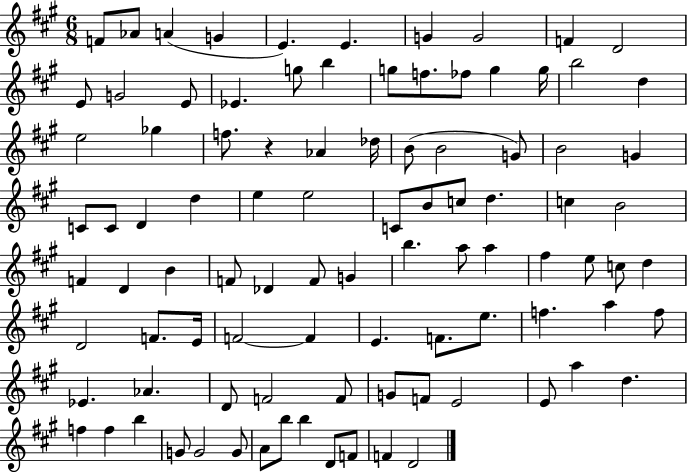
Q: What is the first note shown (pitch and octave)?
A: F4